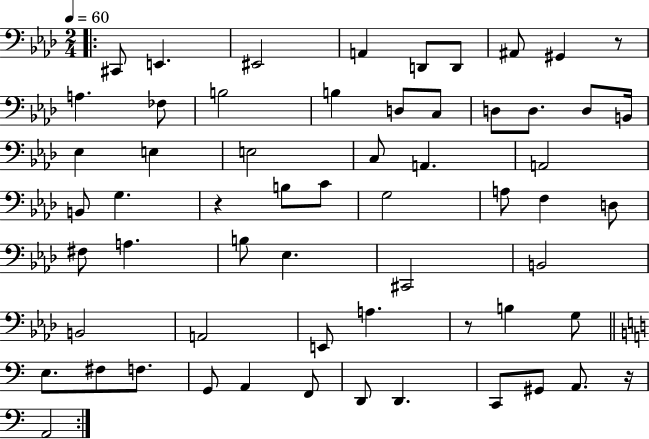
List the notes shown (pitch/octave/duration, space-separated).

C#2/e E2/q. E#2/h A2/q D2/e D2/e A#2/e G#2/q R/e A3/q. Fb3/e B3/h B3/q D3/e C3/e D3/e D3/e. D3/e B2/s Eb3/q E3/q E3/h C3/e A2/q. A2/h B2/e G3/q. R/q B3/e C4/e G3/h A3/e F3/q D3/e F#3/e A3/q. B3/e Eb3/q. C#2/h B2/h B2/h A2/h E2/e A3/q. R/e B3/q G3/e E3/e. F#3/e F3/e. G2/e A2/q F2/e D2/e D2/q. C2/e G#2/e A2/e. R/s A2/h